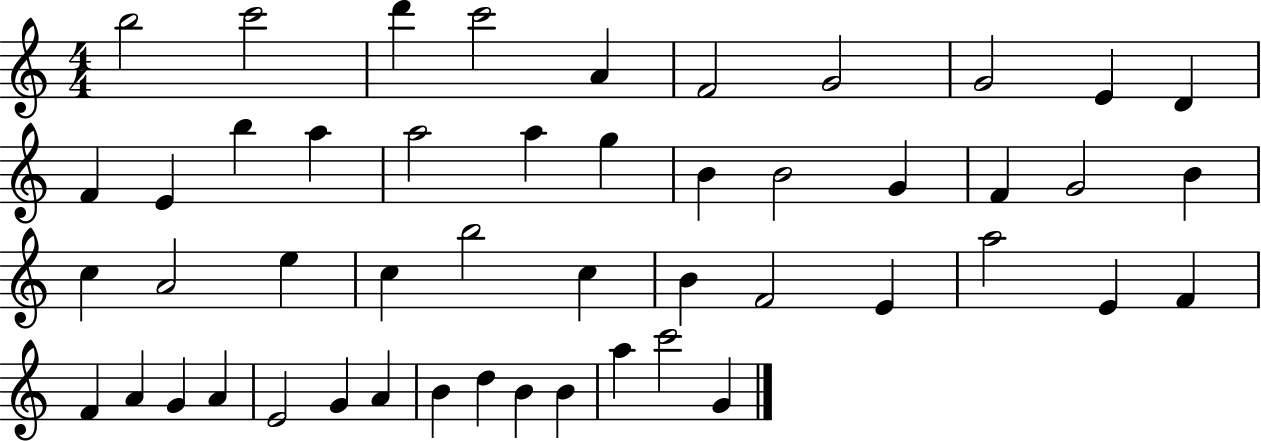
X:1
T:
M:4/4
L:1/8
K:C
b4 c'4 | d'2 c'4 A2 | F4 G4 | G4 E2 D2 |
F2 E2 b2 a2 | a4 a2 g2 | B2 B4 G2 | F2 G4 B2 |
c2 A4 e2 | c2 b4 c2 | B2 F4 E2 | a4 E2 F2 |
F2 A2 G2 A2 | E4 G2 A2 | B2 d2 B2 B2 | a2 c'4 G2 |]